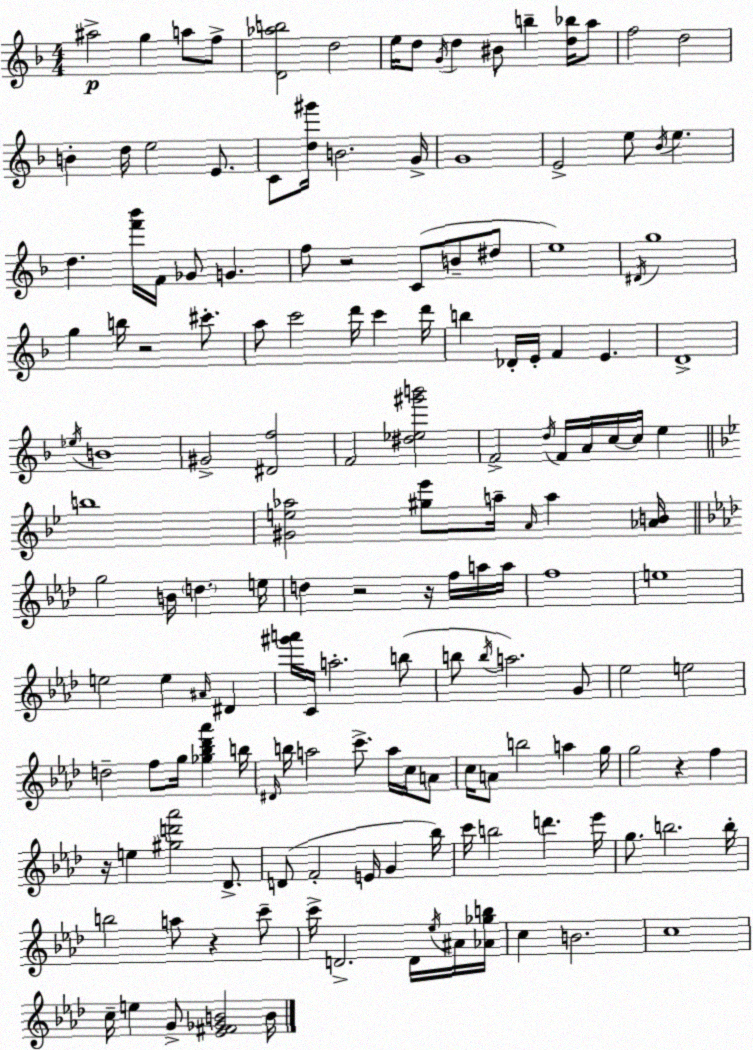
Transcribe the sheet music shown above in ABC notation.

X:1
T:
M:4/4
L:1/8
K:Dm
!p!!accent!^a4 g2 =a !accent!f | [D_a=b]4 d4 | e/2 d {/G/2} d2 ^B !tenuto!=b2 [d_b]/2 a | f4 d4 |
.=B2 d/2 e4 E3/2 | C [d^g']/2 =B6 !accent!=G/2 | G8 | !accent!E4 e {/B/2} e3 |
d3 [f'b']/2 F/2 _G =G3 | f z4 (C !tenuto!=B ^d | e8) | {/^D/2} g8 |
g2 =b/2 z4 .^c'3/2 | a c'4 d'/2 c'2 d'/2 | =b2 ._D/2 .E/2 F2 E3 | !accent!D8 |
{/_e/2} =B8 | !accent!^G4 [^Df]4 | F4 [^d_e^g'=b']4 | !accent!F4 {/d/2} F/2 A/2 c/2- c/2 e2 ||
K:Bb
=b8 | [^G=e_a]4 [^g_e'] !tenuto!=a/2 {=A/2} =a2 [_A=B]/2 ||
K:Ab
g4 =B/2 =d3 =e/2 | =d2 z4 z/2 f/2 =a/2 =a/2 | f8 | =e8 |
=e4 =e2 {^A/2} ^D2 | [^g'=a']/2 C/2 .=a6 (=b | =b {/=b/2} =a6) G | e4 =e4 |
!tenuto!=d4 f g/2 [_gb_d'a']2 =b/2 | {^D/2} =b/2 =a4 !accent!c'3/2 =a/2 c/2 =A | c/2 =A =b4 =a2 g/2 | g4 z2 f2 |
z/2 =e2 [^g=d'a']4 !accent!_D3/2 | (=D .F4 =E/2 G2 b/2) | c'/2 =b4 =d'3 e'/2 | g3/2 =b6 .=b/2 |
=b4 =a z2 !tenuto!c' | !accent!c'/2 !accent!=D6 =D/2 {/e/2} ^A/2 [_A_g=b]/2 | c2 =B6 | c8 |
!tenuto!c/2 =e2 !accent!G [_E^F_G=B]4 =B/2 |]